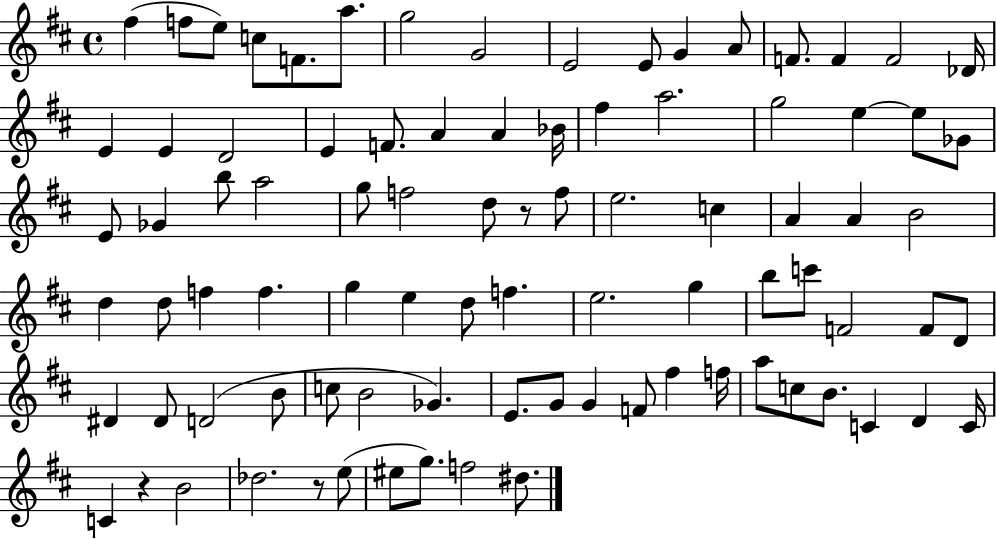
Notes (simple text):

F#5/q F5/e E5/e C5/e F4/e. A5/e. G5/h G4/h E4/h E4/e G4/q A4/e F4/e. F4/q F4/h Db4/s E4/q E4/q D4/h E4/q F4/e. A4/q A4/q Bb4/s F#5/q A5/h. G5/h E5/q E5/e Gb4/e E4/e Gb4/q B5/e A5/h G5/e F5/h D5/e R/e F5/e E5/h. C5/q A4/q A4/q B4/h D5/q D5/e F5/q F5/q. G5/q E5/q D5/e F5/q. E5/h. G5/q B5/e C6/e F4/h F4/e D4/e D#4/q D#4/e D4/h B4/e C5/e B4/h Gb4/q. E4/e. G4/e G4/q F4/e F#5/q F5/s A5/e C5/e B4/e. C4/q D4/q C4/s C4/q R/q B4/h Db5/h. R/e E5/e E#5/e G5/e. F5/h D#5/e.